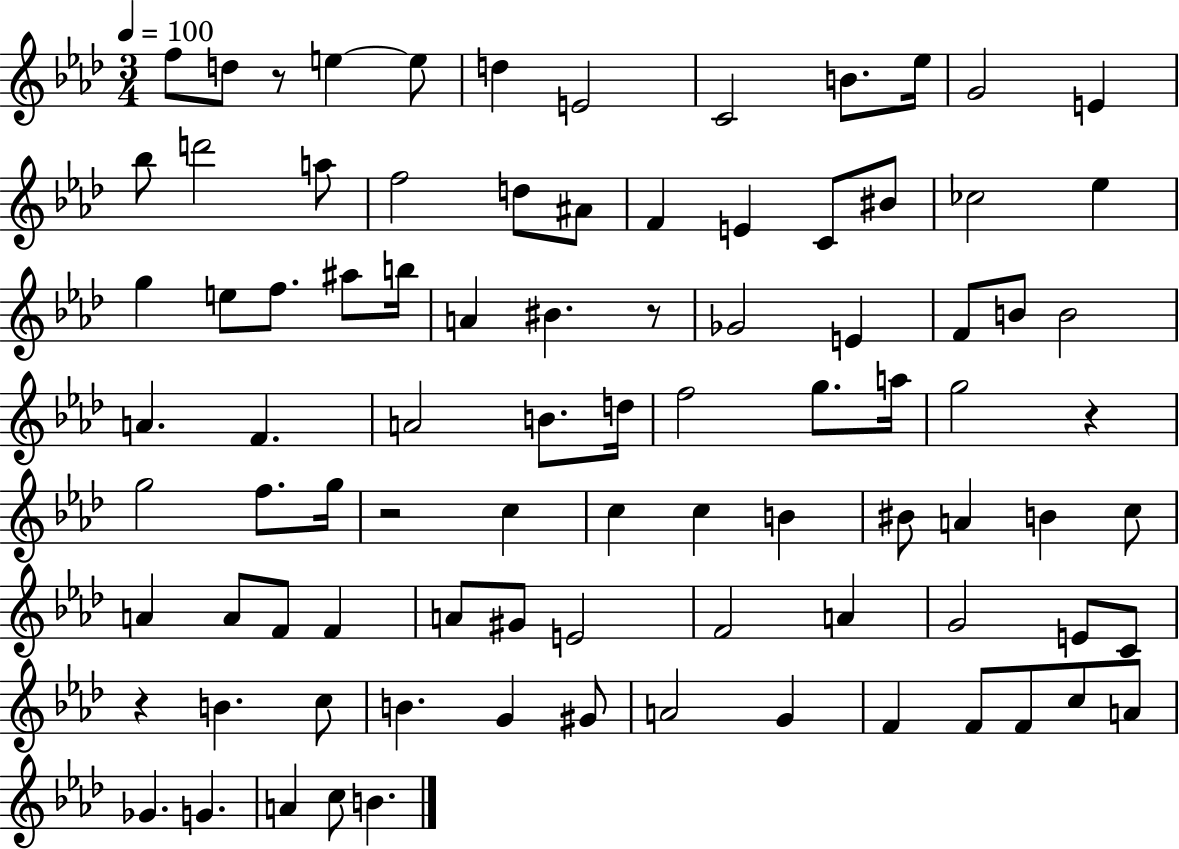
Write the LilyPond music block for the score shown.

{
  \clef treble
  \numericTimeSignature
  \time 3/4
  \key aes \major
  \tempo 4 = 100
  f''8 d''8 r8 e''4~ e''8 | d''4 e'2 | c'2 b'8. ees''16 | g'2 e'4 | \break bes''8 d'''2 a''8 | f''2 d''8 ais'8 | f'4 e'4 c'8 bis'8 | ces''2 ees''4 | \break g''4 e''8 f''8. ais''8 b''16 | a'4 bis'4. r8 | ges'2 e'4 | f'8 b'8 b'2 | \break a'4. f'4. | a'2 b'8. d''16 | f''2 g''8. a''16 | g''2 r4 | \break g''2 f''8. g''16 | r2 c''4 | c''4 c''4 b'4 | bis'8 a'4 b'4 c''8 | \break a'4 a'8 f'8 f'4 | a'8 gis'8 e'2 | f'2 a'4 | g'2 e'8 c'8 | \break r4 b'4. c''8 | b'4. g'4 gis'8 | a'2 g'4 | f'4 f'8 f'8 c''8 a'8 | \break ges'4. g'4. | a'4 c''8 b'4. | \bar "|."
}